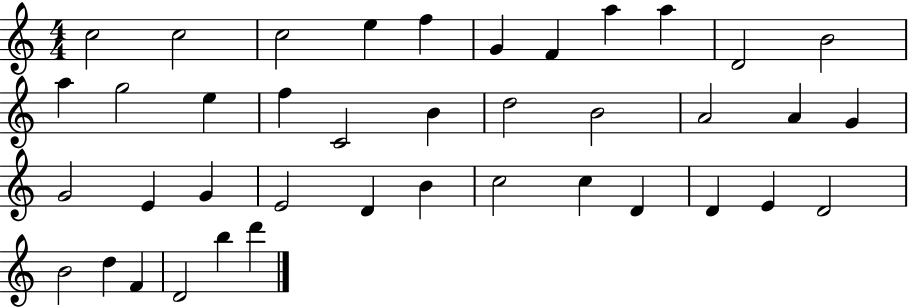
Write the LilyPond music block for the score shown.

{
  \clef treble
  \numericTimeSignature
  \time 4/4
  \key c \major
  c''2 c''2 | c''2 e''4 f''4 | g'4 f'4 a''4 a''4 | d'2 b'2 | \break a''4 g''2 e''4 | f''4 c'2 b'4 | d''2 b'2 | a'2 a'4 g'4 | \break g'2 e'4 g'4 | e'2 d'4 b'4 | c''2 c''4 d'4 | d'4 e'4 d'2 | \break b'2 d''4 f'4 | d'2 b''4 d'''4 | \bar "|."
}